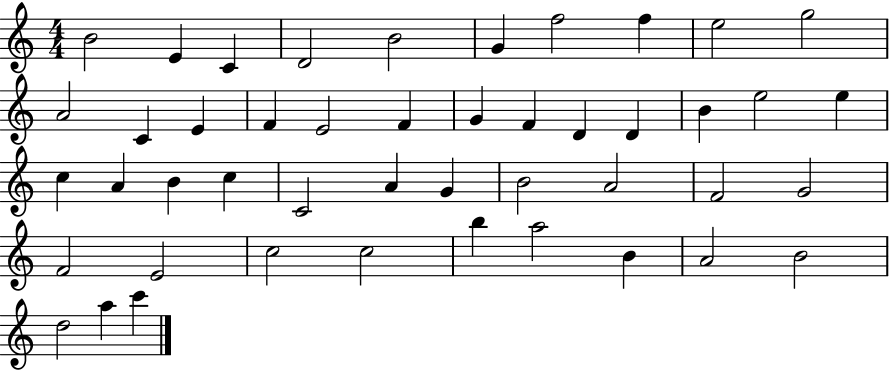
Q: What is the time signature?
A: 4/4